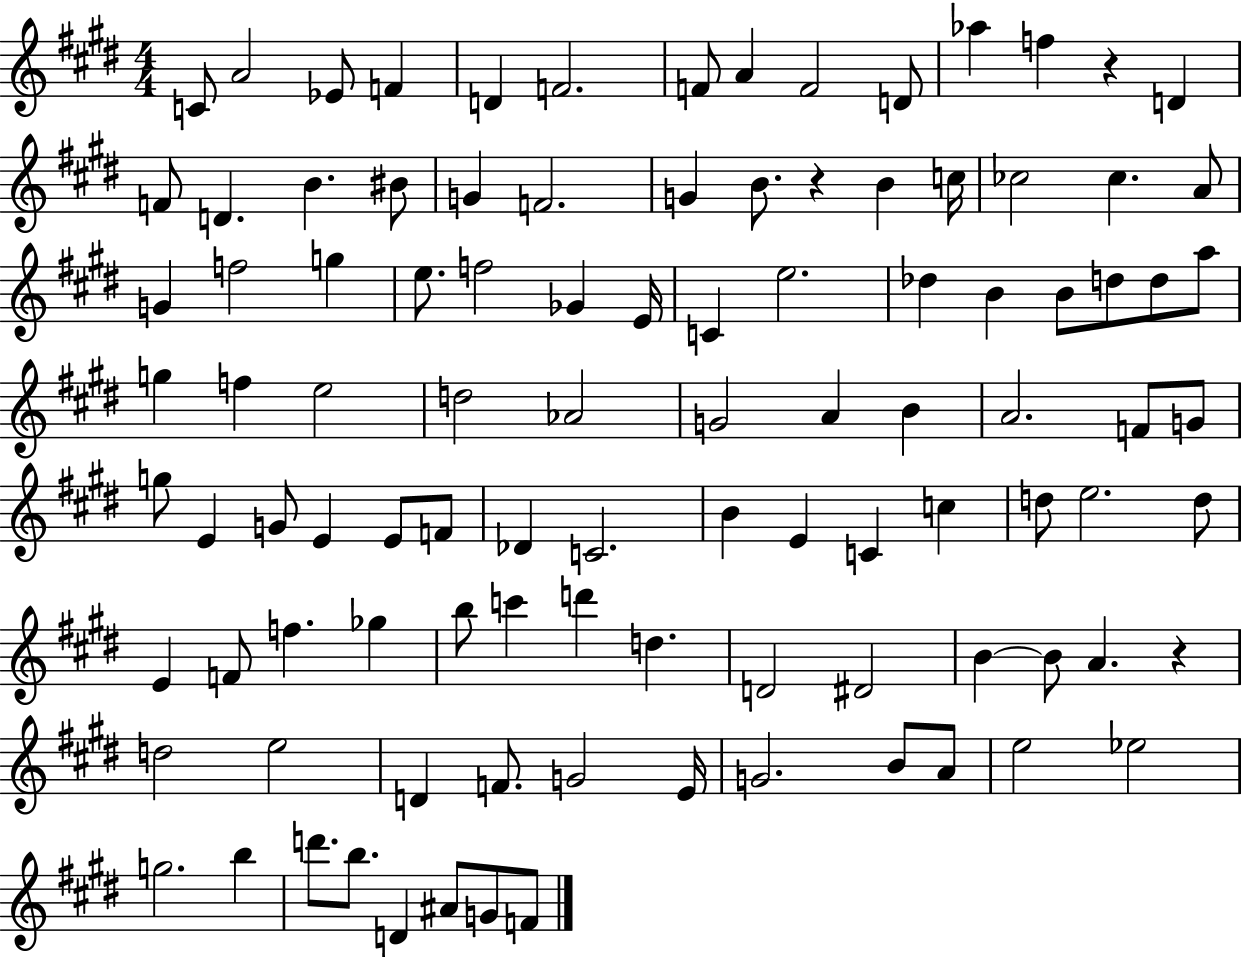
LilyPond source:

{
  \clef treble
  \numericTimeSignature
  \time 4/4
  \key e \major
  c'8 a'2 ees'8 f'4 | d'4 f'2. | f'8 a'4 f'2 d'8 | aes''4 f''4 r4 d'4 | \break f'8 d'4. b'4. bis'8 | g'4 f'2. | g'4 b'8. r4 b'4 c''16 | ces''2 ces''4. a'8 | \break g'4 f''2 g''4 | e''8. f''2 ges'4 e'16 | c'4 e''2. | des''4 b'4 b'8 d''8 d''8 a''8 | \break g''4 f''4 e''2 | d''2 aes'2 | g'2 a'4 b'4 | a'2. f'8 g'8 | \break g''8 e'4 g'8 e'4 e'8 f'8 | des'4 c'2. | b'4 e'4 c'4 c''4 | d''8 e''2. d''8 | \break e'4 f'8 f''4. ges''4 | b''8 c'''4 d'''4 d''4. | d'2 dis'2 | b'4~ b'8 a'4. r4 | \break d''2 e''2 | d'4 f'8. g'2 e'16 | g'2. b'8 a'8 | e''2 ees''2 | \break g''2. b''4 | d'''8. b''8. d'4 ais'8 g'8 f'8 | \bar "|."
}